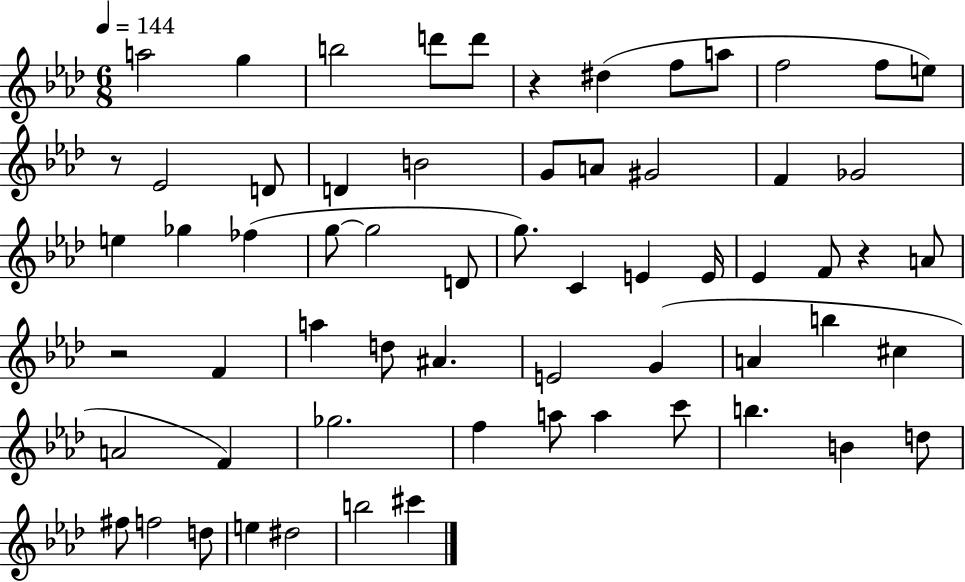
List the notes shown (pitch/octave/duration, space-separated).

A5/h G5/q B5/h D6/e D6/e R/q D#5/q F5/e A5/e F5/h F5/e E5/e R/e Eb4/h D4/e D4/q B4/h G4/e A4/e G#4/h F4/q Gb4/h E5/q Gb5/q Fb5/q G5/e G5/h D4/e G5/e. C4/q E4/q E4/s Eb4/q F4/e R/q A4/e R/h F4/q A5/q D5/e A#4/q. E4/h G4/q A4/q B5/q C#5/q A4/h F4/q Gb5/h. F5/q A5/e A5/q C6/e B5/q. B4/q D5/e F#5/e F5/h D5/e E5/q D#5/h B5/h C#6/q